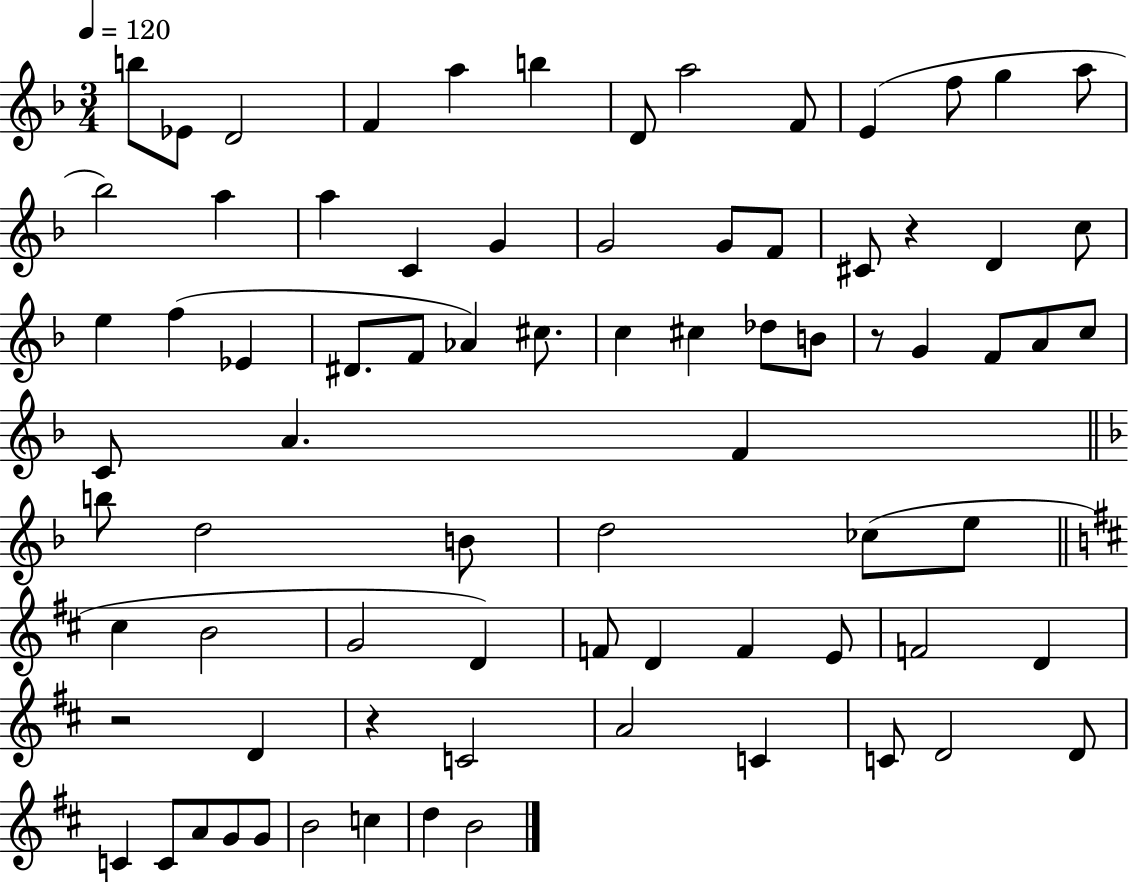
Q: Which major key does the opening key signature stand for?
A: F major